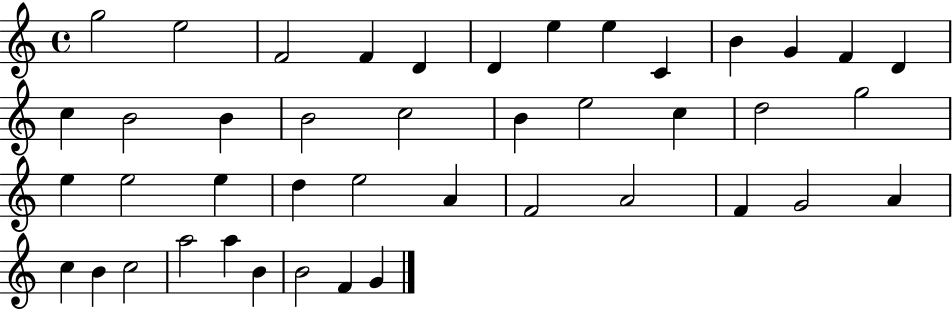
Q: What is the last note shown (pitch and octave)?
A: G4